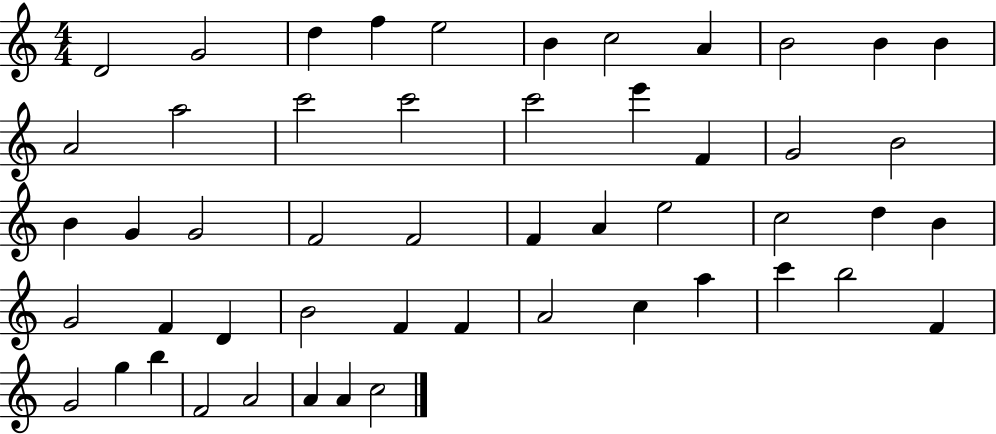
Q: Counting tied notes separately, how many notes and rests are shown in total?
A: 51